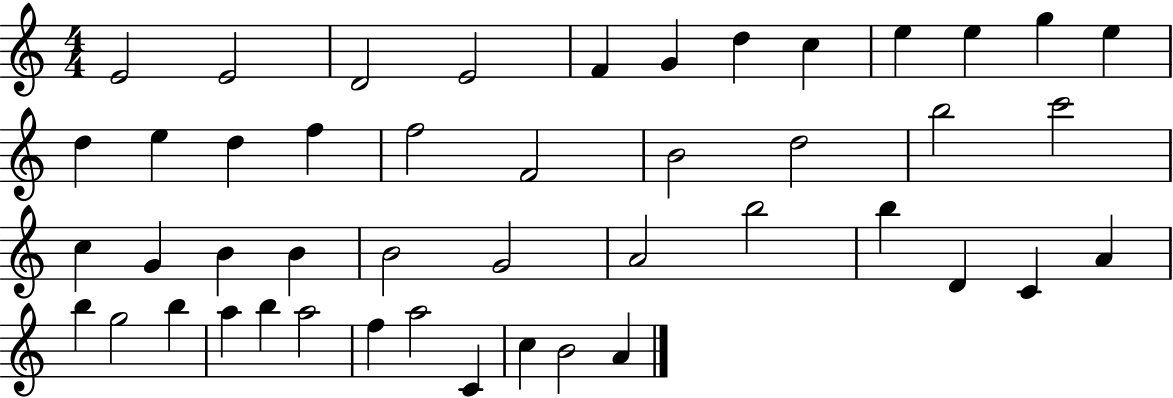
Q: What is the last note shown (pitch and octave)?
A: A4